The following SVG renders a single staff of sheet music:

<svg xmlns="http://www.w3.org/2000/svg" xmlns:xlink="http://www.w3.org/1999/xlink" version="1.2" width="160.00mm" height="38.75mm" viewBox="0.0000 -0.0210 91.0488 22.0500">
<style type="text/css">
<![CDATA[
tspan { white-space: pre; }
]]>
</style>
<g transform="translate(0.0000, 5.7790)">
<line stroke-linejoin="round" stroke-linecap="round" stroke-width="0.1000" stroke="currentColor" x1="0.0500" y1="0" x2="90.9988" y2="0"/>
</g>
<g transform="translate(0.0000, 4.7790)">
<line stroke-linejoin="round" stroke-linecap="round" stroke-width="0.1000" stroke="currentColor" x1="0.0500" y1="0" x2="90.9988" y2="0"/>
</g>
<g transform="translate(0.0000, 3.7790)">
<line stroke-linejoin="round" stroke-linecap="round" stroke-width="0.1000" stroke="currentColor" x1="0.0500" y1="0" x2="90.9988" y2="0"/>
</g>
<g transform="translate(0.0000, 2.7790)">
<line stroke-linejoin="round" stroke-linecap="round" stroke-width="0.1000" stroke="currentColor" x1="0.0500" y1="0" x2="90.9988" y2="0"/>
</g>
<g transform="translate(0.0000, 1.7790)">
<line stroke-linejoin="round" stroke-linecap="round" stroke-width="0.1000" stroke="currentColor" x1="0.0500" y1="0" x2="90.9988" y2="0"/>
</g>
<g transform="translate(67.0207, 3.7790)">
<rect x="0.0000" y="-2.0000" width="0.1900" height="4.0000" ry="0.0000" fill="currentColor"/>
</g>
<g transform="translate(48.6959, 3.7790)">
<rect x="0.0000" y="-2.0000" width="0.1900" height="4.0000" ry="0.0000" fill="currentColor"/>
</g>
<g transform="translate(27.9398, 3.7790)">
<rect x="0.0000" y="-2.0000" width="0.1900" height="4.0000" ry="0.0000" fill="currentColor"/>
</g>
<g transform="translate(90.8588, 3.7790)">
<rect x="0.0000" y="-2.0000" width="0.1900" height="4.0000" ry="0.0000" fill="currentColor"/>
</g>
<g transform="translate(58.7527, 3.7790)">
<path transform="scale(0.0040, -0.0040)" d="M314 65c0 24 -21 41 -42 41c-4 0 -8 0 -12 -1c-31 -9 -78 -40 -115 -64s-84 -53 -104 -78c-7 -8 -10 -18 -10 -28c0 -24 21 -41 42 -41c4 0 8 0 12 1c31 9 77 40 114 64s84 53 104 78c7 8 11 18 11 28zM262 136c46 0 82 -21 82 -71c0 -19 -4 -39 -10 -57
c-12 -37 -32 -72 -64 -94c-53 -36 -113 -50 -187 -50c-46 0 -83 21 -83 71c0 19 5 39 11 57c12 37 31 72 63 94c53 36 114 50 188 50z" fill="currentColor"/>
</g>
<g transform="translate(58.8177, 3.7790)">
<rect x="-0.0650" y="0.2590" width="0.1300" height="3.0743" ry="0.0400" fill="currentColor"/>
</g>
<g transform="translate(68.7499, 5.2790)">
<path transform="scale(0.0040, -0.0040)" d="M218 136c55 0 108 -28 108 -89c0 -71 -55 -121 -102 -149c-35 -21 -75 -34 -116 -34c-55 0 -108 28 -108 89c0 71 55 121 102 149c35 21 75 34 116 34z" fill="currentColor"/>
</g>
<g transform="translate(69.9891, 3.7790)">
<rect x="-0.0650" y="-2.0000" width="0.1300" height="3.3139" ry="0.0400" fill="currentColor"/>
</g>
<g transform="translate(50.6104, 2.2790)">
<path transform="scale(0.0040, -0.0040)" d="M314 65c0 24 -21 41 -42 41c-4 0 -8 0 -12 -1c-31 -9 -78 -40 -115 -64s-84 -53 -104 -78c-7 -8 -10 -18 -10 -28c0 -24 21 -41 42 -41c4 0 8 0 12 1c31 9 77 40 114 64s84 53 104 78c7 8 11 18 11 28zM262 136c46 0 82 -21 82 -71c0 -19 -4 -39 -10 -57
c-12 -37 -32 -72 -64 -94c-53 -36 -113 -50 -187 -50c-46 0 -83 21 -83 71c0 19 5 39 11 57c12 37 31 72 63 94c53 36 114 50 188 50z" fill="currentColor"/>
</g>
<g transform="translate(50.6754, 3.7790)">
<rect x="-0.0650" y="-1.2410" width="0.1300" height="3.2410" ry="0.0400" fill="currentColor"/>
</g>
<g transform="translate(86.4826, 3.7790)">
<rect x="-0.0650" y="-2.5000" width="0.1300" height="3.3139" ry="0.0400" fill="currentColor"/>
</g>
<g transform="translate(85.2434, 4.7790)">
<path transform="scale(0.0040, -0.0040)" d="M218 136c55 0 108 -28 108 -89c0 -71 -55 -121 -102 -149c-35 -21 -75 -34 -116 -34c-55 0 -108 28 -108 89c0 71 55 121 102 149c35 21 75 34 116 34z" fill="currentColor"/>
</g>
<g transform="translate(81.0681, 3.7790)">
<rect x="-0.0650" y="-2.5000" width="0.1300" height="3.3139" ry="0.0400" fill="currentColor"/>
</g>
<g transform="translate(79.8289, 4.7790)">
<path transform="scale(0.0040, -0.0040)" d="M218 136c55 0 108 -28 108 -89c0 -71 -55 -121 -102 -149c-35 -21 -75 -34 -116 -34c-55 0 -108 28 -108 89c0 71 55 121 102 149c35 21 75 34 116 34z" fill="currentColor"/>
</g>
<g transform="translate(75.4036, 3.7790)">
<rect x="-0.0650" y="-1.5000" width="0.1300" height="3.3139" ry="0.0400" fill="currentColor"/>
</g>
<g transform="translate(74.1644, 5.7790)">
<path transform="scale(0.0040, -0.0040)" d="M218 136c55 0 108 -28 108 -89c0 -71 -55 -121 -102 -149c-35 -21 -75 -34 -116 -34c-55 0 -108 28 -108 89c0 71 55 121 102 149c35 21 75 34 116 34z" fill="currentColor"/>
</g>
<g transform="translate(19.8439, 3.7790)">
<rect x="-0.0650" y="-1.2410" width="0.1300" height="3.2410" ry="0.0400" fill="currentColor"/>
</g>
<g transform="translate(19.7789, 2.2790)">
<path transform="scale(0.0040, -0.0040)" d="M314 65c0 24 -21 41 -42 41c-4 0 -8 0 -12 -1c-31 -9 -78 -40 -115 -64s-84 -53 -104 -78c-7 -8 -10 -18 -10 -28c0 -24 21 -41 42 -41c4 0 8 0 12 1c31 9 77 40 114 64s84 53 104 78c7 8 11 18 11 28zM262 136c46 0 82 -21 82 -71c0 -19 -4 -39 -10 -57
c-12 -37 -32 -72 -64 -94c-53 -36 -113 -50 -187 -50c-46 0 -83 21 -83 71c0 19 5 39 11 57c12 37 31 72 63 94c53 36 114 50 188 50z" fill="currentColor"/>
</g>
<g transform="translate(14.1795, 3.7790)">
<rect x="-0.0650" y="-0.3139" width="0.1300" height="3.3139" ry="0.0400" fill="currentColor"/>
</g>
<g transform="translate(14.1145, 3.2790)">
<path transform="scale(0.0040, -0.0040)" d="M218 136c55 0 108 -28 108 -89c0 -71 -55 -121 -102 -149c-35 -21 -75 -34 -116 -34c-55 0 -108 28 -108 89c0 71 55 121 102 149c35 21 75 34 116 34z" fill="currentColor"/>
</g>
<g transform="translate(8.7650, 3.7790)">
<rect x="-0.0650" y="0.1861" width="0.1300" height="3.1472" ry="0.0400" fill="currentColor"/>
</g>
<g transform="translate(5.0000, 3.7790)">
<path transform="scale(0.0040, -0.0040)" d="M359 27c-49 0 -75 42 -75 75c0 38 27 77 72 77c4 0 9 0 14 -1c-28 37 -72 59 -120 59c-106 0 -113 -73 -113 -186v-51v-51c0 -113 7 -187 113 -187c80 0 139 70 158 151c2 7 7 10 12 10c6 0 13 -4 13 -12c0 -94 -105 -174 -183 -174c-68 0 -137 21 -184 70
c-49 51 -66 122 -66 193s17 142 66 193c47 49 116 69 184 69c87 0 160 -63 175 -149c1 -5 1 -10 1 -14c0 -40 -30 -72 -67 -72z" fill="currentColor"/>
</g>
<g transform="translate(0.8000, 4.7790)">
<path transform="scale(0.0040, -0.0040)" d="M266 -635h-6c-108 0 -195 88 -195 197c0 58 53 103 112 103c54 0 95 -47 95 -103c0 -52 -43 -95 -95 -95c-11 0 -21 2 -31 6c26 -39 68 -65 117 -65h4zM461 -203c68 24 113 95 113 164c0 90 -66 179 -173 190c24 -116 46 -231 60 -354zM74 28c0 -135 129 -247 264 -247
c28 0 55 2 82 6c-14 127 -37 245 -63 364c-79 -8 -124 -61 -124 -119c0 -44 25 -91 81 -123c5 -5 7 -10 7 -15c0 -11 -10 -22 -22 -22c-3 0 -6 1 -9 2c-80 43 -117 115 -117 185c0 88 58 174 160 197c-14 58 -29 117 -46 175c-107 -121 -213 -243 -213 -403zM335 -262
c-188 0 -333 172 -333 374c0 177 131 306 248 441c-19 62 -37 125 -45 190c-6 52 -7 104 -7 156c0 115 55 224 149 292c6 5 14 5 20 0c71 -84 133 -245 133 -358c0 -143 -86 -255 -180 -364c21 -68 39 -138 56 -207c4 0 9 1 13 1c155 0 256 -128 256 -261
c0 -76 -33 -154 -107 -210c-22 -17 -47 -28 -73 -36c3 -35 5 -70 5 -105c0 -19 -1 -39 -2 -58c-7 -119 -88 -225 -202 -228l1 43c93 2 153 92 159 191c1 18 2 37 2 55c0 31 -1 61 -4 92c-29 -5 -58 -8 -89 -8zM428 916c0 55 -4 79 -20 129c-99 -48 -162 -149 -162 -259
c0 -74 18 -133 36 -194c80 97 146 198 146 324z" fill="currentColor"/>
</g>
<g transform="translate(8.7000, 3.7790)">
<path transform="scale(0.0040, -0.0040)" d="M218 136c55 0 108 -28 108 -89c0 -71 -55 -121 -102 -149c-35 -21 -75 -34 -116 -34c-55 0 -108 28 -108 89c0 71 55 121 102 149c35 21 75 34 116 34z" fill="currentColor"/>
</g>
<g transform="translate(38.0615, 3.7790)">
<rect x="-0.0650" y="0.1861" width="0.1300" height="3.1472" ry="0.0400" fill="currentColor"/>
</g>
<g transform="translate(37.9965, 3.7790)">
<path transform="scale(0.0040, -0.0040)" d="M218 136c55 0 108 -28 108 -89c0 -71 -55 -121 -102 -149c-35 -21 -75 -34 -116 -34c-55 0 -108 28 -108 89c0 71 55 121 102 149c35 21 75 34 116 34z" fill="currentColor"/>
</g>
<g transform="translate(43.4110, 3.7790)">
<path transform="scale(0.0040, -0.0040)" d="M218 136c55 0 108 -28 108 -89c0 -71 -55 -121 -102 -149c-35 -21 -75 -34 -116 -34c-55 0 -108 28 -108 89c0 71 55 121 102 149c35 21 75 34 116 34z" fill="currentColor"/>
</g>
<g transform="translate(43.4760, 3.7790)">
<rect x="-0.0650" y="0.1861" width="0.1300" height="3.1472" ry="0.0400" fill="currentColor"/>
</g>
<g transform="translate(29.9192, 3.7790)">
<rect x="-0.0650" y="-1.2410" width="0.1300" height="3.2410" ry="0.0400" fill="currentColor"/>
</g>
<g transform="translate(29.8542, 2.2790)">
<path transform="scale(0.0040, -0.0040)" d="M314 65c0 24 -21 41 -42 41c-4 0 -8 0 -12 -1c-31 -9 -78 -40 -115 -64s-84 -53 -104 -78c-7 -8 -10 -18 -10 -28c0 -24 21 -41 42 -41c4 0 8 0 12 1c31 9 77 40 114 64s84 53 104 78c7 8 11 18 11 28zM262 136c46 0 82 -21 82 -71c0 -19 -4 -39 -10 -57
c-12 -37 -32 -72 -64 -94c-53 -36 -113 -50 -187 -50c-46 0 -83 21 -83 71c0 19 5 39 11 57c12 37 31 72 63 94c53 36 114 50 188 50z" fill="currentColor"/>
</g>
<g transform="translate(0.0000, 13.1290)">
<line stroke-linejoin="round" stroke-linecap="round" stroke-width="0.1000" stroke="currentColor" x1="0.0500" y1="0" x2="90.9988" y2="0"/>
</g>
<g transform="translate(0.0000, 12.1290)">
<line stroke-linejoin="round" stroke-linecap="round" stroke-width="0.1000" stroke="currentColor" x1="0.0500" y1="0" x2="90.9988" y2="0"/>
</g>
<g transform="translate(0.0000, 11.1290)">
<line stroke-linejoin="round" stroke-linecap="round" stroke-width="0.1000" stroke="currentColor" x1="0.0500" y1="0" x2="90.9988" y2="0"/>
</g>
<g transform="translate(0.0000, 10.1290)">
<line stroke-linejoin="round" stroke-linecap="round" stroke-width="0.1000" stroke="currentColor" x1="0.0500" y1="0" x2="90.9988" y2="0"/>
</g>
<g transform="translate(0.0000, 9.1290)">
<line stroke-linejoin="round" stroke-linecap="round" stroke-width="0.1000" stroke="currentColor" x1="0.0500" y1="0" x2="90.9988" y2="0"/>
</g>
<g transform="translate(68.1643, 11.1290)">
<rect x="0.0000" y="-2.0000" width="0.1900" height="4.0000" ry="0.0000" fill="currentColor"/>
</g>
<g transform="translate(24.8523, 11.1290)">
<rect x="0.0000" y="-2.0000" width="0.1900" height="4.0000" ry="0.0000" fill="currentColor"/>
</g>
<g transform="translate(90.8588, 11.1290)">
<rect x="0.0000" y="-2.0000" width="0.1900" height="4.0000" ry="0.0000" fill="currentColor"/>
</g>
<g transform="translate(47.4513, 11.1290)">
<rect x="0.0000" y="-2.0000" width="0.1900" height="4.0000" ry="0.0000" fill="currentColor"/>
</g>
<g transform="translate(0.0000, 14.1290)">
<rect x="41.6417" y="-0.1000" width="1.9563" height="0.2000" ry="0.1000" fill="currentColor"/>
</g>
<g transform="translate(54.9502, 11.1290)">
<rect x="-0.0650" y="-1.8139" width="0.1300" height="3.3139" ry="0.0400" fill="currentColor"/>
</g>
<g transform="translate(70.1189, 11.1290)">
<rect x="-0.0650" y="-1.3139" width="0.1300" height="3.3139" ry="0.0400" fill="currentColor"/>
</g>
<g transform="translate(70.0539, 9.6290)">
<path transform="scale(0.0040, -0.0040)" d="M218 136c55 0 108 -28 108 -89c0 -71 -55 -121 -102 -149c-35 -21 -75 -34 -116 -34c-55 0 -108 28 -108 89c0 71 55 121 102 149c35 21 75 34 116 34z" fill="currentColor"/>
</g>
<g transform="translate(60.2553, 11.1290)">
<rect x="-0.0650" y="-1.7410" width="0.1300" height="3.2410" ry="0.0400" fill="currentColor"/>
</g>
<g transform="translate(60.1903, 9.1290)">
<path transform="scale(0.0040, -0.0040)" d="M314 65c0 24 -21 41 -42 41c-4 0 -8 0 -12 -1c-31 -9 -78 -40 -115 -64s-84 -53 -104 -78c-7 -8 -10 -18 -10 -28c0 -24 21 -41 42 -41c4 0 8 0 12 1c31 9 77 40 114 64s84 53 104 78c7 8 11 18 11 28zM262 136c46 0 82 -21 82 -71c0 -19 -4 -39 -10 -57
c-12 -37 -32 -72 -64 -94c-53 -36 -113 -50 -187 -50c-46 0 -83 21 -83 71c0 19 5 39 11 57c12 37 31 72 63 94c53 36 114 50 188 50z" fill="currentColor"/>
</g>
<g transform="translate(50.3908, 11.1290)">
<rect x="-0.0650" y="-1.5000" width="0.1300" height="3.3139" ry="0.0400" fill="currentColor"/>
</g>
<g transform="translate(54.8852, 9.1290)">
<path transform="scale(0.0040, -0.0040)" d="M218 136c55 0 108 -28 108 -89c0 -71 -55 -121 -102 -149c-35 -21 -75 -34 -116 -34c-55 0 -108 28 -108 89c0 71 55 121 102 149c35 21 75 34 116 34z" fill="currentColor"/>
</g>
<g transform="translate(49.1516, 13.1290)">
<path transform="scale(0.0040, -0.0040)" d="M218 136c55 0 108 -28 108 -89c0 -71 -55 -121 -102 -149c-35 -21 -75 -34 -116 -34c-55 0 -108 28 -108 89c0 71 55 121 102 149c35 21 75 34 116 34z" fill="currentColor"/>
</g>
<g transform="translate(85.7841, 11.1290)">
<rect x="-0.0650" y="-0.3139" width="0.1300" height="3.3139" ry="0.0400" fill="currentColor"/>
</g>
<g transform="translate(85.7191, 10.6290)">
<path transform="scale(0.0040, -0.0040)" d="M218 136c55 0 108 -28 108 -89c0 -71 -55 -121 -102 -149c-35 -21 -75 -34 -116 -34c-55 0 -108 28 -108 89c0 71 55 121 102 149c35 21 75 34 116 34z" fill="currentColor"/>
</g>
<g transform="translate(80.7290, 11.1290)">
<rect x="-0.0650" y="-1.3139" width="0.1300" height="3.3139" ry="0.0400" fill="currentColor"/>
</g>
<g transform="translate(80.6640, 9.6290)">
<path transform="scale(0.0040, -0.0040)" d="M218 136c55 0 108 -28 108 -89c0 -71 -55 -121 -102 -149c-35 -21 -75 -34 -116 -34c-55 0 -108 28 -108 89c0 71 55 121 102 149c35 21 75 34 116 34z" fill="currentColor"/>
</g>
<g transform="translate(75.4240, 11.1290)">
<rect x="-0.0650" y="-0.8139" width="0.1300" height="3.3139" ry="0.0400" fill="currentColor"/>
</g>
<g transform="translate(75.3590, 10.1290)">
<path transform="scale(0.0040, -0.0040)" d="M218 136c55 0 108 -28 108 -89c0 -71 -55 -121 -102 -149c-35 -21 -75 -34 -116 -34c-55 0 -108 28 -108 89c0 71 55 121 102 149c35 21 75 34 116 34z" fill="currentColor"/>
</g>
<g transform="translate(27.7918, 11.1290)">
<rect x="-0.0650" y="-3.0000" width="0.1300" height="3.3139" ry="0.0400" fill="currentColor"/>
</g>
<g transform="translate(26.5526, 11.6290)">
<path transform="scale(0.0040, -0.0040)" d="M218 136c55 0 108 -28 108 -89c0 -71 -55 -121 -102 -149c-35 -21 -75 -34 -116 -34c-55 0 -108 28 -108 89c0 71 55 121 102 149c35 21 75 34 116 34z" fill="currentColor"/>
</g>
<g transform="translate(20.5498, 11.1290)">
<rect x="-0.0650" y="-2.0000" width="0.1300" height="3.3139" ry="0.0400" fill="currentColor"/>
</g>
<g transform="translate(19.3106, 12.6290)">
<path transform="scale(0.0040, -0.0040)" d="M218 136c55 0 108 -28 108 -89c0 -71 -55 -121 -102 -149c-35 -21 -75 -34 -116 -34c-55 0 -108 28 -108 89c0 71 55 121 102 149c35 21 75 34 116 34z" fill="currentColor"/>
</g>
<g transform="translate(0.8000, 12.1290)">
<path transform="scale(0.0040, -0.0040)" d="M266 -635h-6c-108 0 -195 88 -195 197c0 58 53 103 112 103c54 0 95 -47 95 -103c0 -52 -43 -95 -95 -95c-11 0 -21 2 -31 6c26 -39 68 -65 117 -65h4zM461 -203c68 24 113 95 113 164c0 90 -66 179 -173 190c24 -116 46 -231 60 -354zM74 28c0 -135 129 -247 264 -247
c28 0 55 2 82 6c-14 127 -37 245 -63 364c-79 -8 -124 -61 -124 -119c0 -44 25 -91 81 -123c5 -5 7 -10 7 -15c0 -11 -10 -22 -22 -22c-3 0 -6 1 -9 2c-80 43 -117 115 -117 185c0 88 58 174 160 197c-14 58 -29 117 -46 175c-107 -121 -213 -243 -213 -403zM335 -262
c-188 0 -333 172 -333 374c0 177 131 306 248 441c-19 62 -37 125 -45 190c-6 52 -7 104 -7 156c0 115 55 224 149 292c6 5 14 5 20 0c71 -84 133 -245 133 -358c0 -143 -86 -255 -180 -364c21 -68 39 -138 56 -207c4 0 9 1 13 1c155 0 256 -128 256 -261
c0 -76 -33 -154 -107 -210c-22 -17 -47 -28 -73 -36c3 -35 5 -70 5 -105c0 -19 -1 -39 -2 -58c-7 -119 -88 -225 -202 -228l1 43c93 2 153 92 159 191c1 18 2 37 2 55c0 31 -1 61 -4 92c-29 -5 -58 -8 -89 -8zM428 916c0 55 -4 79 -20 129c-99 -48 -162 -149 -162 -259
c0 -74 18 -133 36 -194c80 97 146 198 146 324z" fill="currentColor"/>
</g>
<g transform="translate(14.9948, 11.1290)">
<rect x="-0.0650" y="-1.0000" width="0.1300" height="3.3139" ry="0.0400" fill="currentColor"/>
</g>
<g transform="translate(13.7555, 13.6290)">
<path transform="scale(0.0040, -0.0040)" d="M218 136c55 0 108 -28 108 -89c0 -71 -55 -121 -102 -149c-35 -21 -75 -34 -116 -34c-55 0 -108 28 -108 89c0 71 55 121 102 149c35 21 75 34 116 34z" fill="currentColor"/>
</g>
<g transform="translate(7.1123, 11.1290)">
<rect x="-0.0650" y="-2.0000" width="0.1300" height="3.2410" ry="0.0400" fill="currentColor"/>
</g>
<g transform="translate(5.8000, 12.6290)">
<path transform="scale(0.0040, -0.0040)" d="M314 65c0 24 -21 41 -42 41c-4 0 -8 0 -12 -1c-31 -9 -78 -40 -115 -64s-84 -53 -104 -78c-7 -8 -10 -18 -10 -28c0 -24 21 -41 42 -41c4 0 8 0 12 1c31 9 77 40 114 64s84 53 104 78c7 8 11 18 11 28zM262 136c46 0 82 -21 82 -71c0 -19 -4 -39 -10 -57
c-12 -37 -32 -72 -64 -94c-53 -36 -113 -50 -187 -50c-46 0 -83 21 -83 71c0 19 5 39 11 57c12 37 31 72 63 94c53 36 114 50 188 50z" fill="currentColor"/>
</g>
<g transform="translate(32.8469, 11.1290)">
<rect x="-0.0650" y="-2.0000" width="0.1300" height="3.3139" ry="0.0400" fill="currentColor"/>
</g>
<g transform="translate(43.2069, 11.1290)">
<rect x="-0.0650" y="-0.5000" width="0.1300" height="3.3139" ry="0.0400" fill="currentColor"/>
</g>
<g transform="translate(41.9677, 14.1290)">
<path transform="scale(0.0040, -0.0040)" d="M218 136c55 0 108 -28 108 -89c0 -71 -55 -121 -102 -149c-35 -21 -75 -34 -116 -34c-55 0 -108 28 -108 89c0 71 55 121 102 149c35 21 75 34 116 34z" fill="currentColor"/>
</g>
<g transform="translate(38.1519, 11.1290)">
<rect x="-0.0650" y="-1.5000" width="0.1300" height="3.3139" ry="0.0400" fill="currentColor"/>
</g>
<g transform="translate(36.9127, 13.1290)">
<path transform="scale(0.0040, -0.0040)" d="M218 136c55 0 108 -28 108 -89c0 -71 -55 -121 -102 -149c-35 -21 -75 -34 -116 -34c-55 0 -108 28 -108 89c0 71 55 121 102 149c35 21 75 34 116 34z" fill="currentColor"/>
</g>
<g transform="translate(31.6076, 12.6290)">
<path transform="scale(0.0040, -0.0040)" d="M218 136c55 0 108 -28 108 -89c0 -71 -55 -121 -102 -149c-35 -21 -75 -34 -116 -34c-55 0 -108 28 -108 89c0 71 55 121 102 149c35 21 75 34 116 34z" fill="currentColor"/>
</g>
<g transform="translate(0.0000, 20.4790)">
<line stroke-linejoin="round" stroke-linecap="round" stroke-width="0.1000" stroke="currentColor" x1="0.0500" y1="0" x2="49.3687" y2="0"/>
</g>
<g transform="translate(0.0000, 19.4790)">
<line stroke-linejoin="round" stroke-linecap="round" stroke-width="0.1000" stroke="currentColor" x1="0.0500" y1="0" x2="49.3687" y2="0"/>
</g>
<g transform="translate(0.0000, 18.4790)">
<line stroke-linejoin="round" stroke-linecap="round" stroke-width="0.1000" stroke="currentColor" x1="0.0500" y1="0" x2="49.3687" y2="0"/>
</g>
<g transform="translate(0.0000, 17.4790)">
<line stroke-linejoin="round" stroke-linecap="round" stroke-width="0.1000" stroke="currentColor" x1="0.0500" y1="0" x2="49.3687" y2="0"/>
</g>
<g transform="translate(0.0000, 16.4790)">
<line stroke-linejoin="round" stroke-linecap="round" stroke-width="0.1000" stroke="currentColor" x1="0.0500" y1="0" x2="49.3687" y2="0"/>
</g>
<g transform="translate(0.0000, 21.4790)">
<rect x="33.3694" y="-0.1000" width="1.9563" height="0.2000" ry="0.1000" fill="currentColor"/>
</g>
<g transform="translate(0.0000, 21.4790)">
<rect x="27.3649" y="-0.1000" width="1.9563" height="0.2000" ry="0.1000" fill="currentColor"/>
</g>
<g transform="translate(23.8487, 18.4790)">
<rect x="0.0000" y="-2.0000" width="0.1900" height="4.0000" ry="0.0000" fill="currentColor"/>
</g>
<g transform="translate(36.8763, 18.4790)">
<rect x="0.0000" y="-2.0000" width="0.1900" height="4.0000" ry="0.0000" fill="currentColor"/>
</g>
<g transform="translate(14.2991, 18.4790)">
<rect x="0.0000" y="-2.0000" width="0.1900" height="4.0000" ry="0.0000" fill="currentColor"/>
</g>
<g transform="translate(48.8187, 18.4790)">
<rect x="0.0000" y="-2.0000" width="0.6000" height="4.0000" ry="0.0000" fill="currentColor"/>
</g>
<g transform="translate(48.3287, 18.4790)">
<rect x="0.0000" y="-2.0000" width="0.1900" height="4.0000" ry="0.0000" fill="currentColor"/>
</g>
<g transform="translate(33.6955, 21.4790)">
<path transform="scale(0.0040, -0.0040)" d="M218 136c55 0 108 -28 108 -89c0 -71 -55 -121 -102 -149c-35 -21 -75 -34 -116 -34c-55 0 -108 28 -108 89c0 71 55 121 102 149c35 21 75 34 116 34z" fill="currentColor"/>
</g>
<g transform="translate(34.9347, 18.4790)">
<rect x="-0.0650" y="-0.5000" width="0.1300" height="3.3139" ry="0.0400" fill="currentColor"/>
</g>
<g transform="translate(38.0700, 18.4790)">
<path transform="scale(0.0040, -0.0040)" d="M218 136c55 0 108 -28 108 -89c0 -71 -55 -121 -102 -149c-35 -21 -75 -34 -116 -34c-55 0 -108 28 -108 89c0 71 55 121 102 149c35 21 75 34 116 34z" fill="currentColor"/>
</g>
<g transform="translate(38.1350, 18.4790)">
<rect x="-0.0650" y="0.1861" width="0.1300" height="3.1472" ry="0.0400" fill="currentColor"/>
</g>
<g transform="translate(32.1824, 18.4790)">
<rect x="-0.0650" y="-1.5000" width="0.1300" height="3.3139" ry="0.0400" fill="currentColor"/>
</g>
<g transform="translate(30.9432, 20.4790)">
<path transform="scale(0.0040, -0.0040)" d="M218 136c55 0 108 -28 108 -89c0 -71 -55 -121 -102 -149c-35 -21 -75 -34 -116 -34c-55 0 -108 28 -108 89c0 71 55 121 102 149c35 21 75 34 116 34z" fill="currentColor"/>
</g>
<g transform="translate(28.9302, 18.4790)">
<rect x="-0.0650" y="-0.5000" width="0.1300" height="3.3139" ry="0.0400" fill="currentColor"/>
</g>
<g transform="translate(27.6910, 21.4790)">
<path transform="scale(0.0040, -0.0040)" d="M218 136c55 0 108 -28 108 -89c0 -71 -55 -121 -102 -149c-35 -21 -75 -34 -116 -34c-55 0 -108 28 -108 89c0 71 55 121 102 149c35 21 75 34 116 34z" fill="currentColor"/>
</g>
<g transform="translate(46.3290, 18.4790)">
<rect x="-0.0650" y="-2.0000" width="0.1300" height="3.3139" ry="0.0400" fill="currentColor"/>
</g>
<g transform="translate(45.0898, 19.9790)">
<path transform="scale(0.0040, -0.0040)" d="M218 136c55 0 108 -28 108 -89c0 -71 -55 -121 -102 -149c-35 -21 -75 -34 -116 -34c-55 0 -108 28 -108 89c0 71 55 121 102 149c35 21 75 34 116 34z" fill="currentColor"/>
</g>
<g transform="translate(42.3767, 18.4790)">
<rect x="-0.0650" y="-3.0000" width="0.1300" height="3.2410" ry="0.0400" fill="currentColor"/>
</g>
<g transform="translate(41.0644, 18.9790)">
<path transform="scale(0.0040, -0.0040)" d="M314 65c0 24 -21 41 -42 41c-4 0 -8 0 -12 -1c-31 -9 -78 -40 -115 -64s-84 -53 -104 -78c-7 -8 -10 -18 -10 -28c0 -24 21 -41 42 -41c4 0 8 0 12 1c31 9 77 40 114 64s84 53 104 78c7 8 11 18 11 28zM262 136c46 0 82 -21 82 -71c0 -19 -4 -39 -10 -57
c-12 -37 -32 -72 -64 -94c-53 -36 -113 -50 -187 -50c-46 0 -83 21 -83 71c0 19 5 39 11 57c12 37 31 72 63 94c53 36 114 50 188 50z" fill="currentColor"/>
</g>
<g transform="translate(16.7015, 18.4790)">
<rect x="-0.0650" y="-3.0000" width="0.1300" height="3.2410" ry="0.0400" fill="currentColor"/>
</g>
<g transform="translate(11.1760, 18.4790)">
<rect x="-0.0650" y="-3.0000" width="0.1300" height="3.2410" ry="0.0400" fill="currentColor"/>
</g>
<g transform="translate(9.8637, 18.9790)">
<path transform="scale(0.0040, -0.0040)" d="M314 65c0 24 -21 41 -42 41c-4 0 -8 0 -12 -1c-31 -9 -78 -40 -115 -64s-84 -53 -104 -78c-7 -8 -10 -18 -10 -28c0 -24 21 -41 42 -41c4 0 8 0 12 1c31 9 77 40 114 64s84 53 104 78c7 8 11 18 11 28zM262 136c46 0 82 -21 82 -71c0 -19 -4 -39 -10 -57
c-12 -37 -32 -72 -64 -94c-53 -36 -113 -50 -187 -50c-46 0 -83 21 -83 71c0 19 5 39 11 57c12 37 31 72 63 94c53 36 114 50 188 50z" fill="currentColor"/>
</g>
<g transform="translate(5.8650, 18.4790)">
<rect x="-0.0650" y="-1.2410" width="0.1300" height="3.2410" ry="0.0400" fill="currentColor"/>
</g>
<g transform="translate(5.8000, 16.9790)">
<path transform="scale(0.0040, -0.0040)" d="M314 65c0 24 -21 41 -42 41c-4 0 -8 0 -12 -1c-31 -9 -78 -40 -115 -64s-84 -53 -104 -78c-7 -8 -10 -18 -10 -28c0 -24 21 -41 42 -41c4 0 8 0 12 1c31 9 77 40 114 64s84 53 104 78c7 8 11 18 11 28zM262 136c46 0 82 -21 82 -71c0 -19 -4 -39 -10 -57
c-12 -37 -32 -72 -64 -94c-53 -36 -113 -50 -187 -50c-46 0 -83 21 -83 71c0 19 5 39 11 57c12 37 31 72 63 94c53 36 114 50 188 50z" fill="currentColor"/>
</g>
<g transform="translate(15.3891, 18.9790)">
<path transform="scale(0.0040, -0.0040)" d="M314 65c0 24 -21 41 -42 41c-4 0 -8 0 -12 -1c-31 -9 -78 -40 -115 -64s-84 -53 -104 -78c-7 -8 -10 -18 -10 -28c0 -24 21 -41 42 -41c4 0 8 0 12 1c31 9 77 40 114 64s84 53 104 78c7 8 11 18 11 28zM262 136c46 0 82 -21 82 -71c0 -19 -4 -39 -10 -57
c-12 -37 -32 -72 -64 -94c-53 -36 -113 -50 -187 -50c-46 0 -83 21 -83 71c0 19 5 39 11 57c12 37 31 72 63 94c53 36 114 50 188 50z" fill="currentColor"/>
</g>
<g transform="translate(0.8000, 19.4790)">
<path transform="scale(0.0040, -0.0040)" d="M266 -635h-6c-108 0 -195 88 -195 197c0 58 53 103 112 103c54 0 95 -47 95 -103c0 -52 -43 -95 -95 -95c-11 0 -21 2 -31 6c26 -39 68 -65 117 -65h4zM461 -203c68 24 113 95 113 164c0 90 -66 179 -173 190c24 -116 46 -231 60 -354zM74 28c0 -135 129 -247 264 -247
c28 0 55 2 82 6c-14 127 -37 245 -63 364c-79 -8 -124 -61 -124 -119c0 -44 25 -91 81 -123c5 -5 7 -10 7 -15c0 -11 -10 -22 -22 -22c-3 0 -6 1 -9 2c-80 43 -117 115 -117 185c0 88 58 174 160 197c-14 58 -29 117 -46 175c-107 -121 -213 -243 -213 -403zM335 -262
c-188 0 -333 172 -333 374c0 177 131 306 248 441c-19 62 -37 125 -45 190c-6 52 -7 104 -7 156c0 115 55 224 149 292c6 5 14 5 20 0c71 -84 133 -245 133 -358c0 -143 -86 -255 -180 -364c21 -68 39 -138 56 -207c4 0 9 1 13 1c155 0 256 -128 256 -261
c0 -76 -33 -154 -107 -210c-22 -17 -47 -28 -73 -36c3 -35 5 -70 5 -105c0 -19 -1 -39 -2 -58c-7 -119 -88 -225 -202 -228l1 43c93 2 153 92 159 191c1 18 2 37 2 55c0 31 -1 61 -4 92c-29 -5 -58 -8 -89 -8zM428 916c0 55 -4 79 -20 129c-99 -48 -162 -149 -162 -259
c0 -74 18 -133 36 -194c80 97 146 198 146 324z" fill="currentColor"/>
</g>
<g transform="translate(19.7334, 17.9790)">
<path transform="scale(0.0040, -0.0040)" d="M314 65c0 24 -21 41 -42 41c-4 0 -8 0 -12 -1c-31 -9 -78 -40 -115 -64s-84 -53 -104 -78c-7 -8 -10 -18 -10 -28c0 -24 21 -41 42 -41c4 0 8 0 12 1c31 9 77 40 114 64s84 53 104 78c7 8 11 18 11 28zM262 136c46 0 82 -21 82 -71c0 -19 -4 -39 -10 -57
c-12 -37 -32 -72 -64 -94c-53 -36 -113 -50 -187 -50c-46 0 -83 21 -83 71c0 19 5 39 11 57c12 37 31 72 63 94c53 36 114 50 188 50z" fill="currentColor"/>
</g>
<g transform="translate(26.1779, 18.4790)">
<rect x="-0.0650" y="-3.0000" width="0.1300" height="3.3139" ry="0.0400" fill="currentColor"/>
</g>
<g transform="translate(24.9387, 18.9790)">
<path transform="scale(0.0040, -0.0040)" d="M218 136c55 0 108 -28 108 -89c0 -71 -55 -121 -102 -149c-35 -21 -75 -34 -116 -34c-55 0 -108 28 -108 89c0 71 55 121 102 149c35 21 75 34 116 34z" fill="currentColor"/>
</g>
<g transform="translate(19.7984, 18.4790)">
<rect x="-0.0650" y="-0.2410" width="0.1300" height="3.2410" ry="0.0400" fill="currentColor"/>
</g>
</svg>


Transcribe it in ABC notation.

X:1
T:
M:C
L:1/8
K:C
B2 c2 e4 | e4 B2 B2 | e4 B4 | F2 E2 G2 G2 |
F4 D2 F2 | A2 F2 E2 C2 | E2 f2 f4 | e2 d2 e2 c2 |
e4 A4 | A4 c4 | A2 C2 E2 C2 | B2 A4 F2 |]